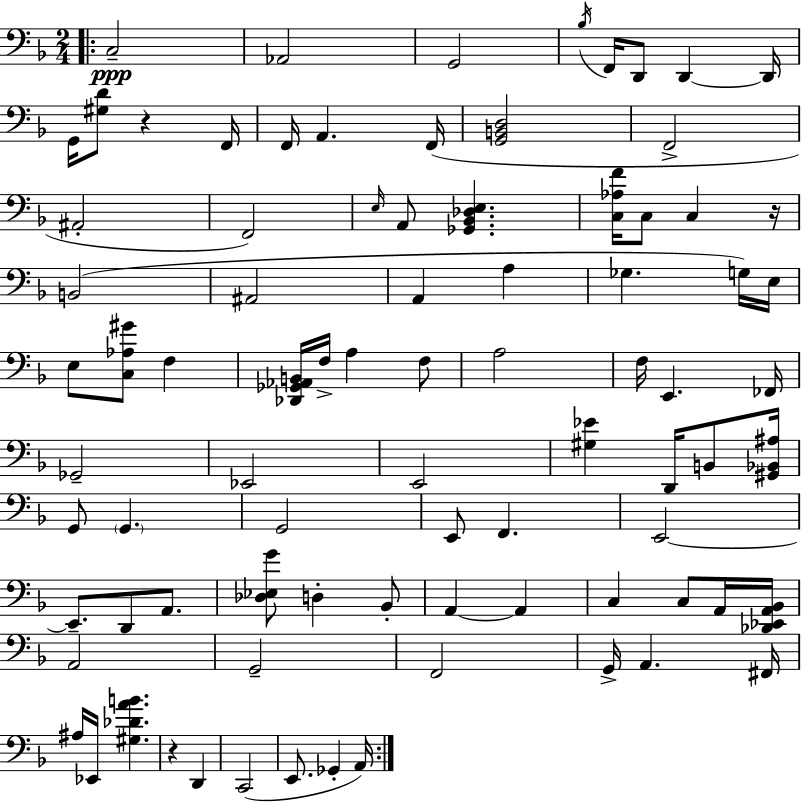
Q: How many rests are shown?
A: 3